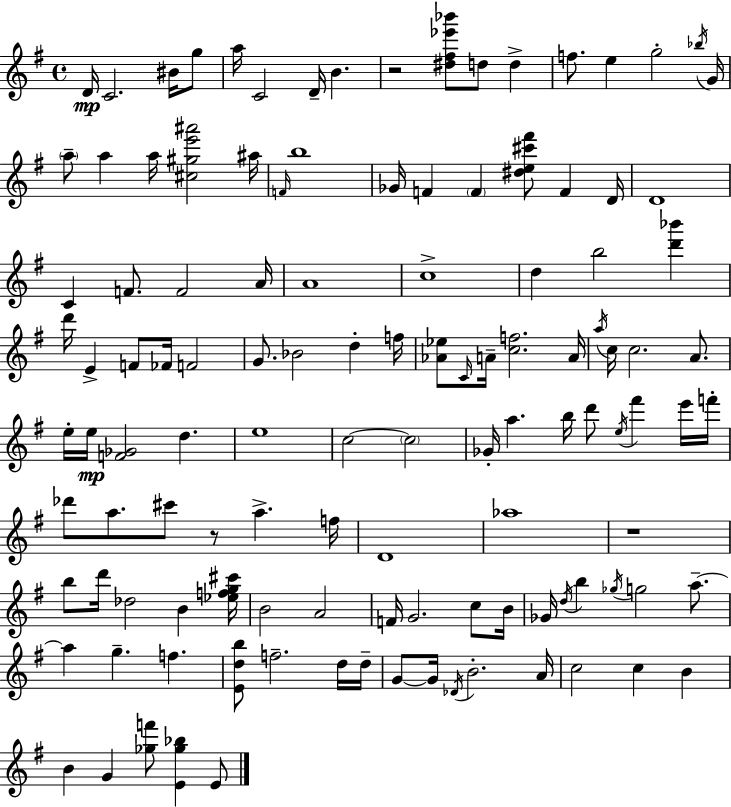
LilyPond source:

{
  \clef treble
  \time 4/4
  \defaultTimeSignature
  \key g \major
  d'16\mp c'2. bis'16 g''8 | a''16 c'2 d'16-- b'4. | r2 <dis'' fis'' ees''' bes'''>8 d''8 d''4-> | f''8. e''4 g''2-. \acciaccatura { bes''16 } g'16 | \break \parenthesize a''8-- a''4 a''16 <cis'' gis'' e''' ais'''>2 ais''16 | \grace { f'16 } b''1 | ges'16 f'4 \parenthesize f'4 <dis'' e'' cis''' fis'''>8 f'4 d'16 | d'1 | \break c'4 f'8. f'2 a'16 | a'1 | c''1-> | d''4 b''2 <d''' bes'''>4 | \break d'''16 e'4-> f'8 fes'16 f'2 | g'8. bes'2 d''4-. f''16 | <aes' ees''>8 \grace { c'16 } a'16-- <c'' f''>2. a'16 | \acciaccatura { a''16 } c''16 c''2. a'8. | \break e''16-. e''16\mp <f' ges'>2 d''4. | e''1 | c''2~ \parenthesize c''2 | ges'16-. a''4. b''16 d'''8 \acciaccatura { e''16 } fis'''4 e'''16 f'''16-. | \break des'''8 a''8. cis'''8 r8 a''4.-> f''16 | d'1 | aes''1 | r1 | \break b''8 d'''16 des''2 b'4 <ees'' f'' g'' cis'''>16 | b'2 a'2 | f'16 g'2. c''8 b'16 | ges'16 \acciaccatura { d''16 } b''4 \acciaccatura { ges''16 } g''2 a''8.--~ | \break a''4 g''4.-- f''4. | <e' d'' b''>8 f''2.-- d''16 d''16-- | g'8~ g'16 \acciaccatura { des'16 } b'2.-. a'16 | c''2 c''4 b'4 | \break b'4 g'4 <ges'' f'''>8 <e' ges'' bes''>4 e'8 | \bar "|."
}